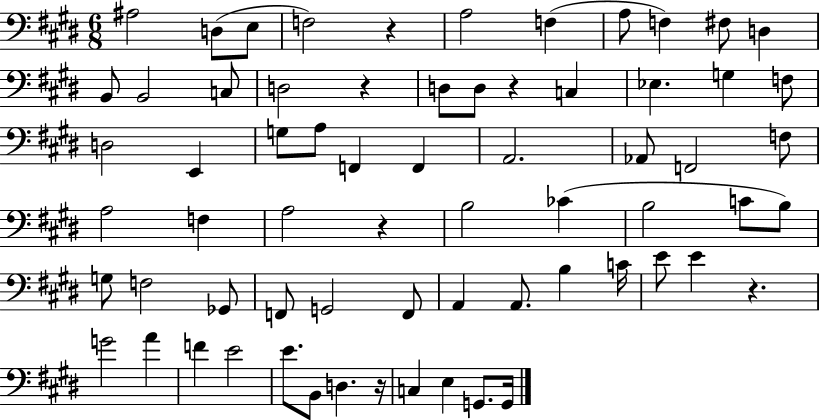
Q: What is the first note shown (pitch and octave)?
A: A#3